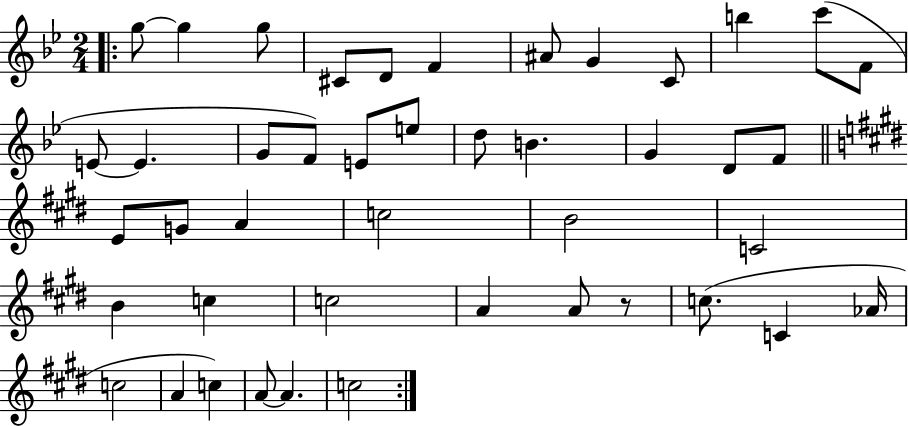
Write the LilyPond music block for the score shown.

{
  \clef treble
  \numericTimeSignature
  \time 2/4
  \key bes \major
  \repeat volta 2 { \bar ".|:" g''8~ g''4 g''8 | cis'8 d'8 f'4 | ais'8 g'4 c'8 | b''4 c'''8( f'8 | \break e'8~ e'4. | g'8 f'8) e'8 e''8 | d''8 b'4. | g'4 d'8 f'8 | \break \bar "||" \break \key e \major e'8 g'8 a'4 | c''2 | b'2 | c'2 | \break b'4 c''4 | c''2 | a'4 a'8 r8 | c''8.( c'4 aes'16 | \break c''2 | a'4 c''4) | a'8~ a'4. | c''2 | \break }
}